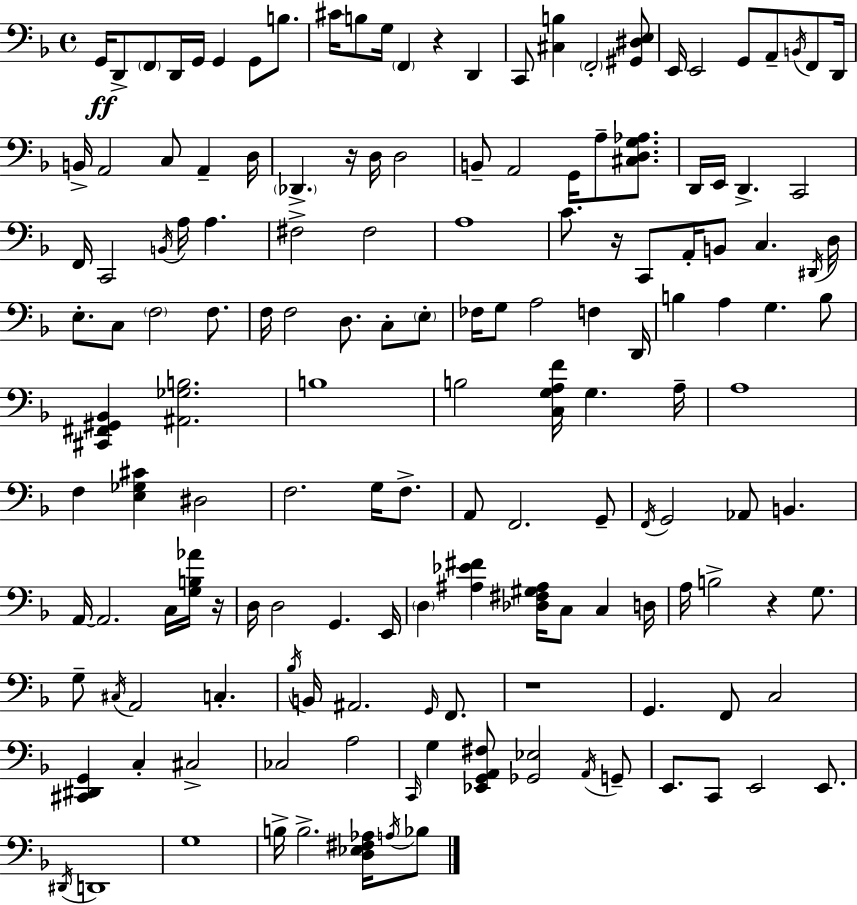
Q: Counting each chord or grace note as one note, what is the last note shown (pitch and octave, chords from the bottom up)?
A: Bb3